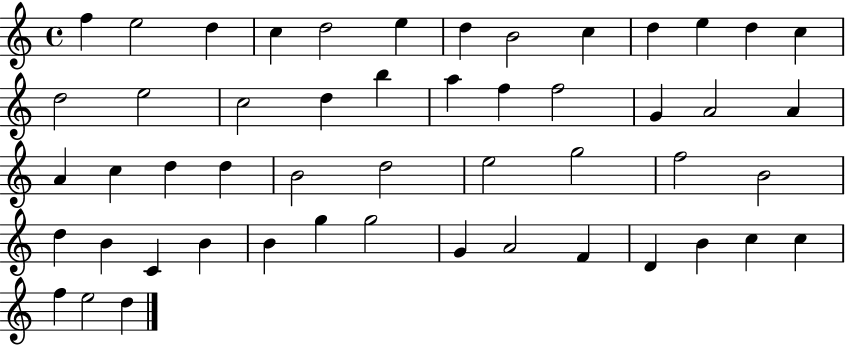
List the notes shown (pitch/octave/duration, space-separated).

F5/q E5/h D5/q C5/q D5/h E5/q D5/q B4/h C5/q D5/q E5/q D5/q C5/q D5/h E5/h C5/h D5/q B5/q A5/q F5/q F5/h G4/q A4/h A4/q A4/q C5/q D5/q D5/q B4/h D5/h E5/h G5/h F5/h B4/h D5/q B4/q C4/q B4/q B4/q G5/q G5/h G4/q A4/h F4/q D4/q B4/q C5/q C5/q F5/q E5/h D5/q